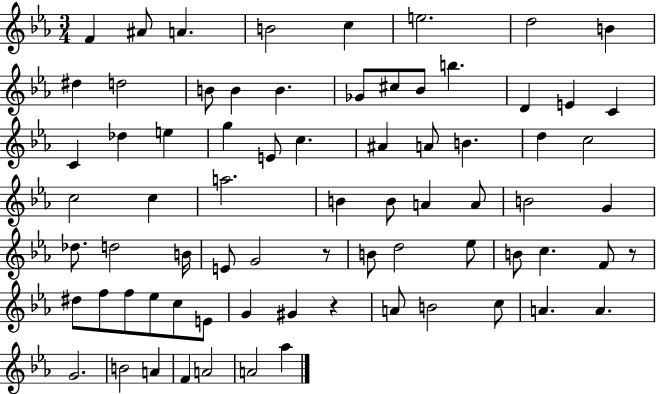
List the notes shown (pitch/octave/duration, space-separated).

F4/q A#4/e A4/q. B4/h C5/q E5/h. D5/h B4/q D#5/q D5/h B4/e B4/q B4/q. Gb4/e C#5/e Bb4/e B5/q. D4/q E4/q C4/q C4/q Db5/q E5/q G5/q E4/e C5/q. A#4/q A4/e B4/q. D5/q C5/h C5/h C5/q A5/h. B4/q B4/e A4/q A4/e B4/h G4/q Db5/e. D5/h B4/s E4/e G4/h R/e B4/e D5/h Eb5/e B4/e C5/q. F4/e R/e D#5/e F5/e F5/e Eb5/e C5/e E4/e G4/q G#4/q R/q A4/e B4/h C5/e A4/q. A4/q. G4/h. B4/h A4/q F4/q A4/h A4/h Ab5/q